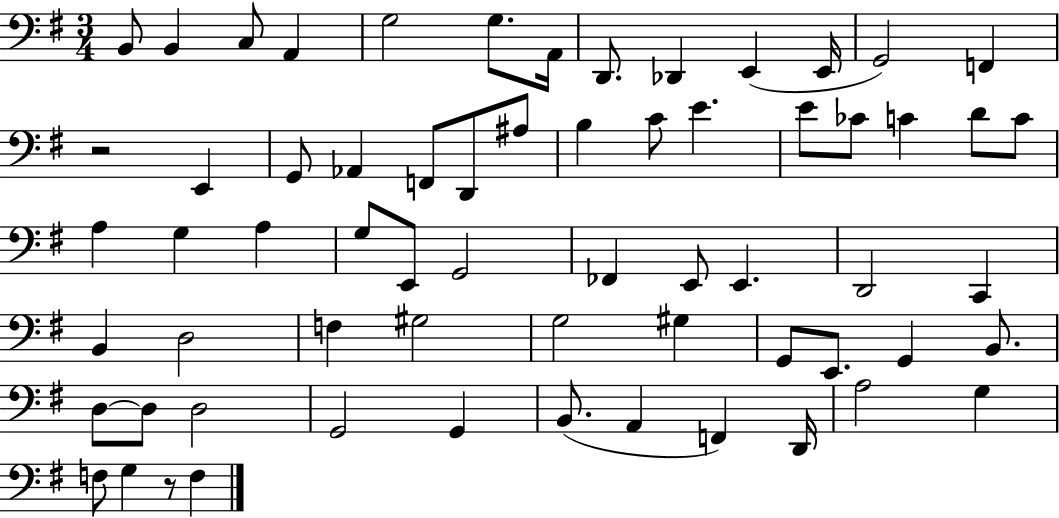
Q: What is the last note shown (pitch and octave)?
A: F3